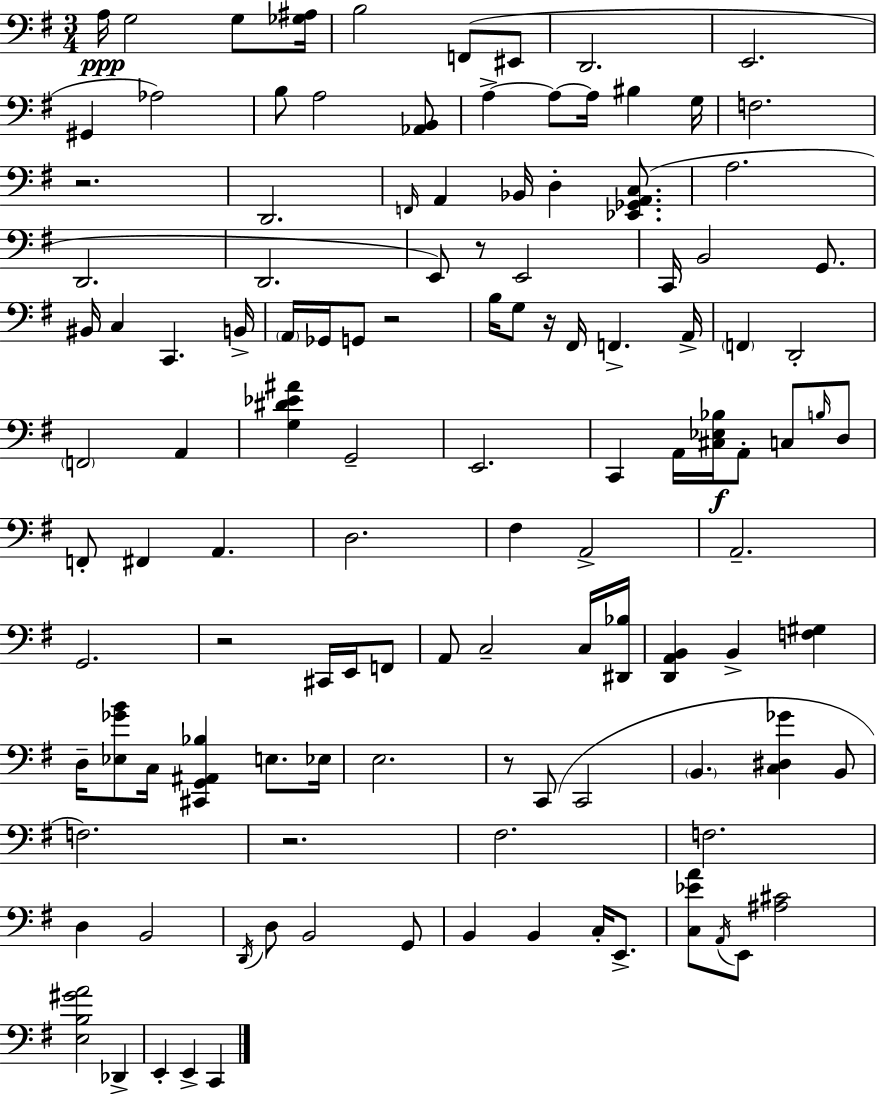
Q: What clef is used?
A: bass